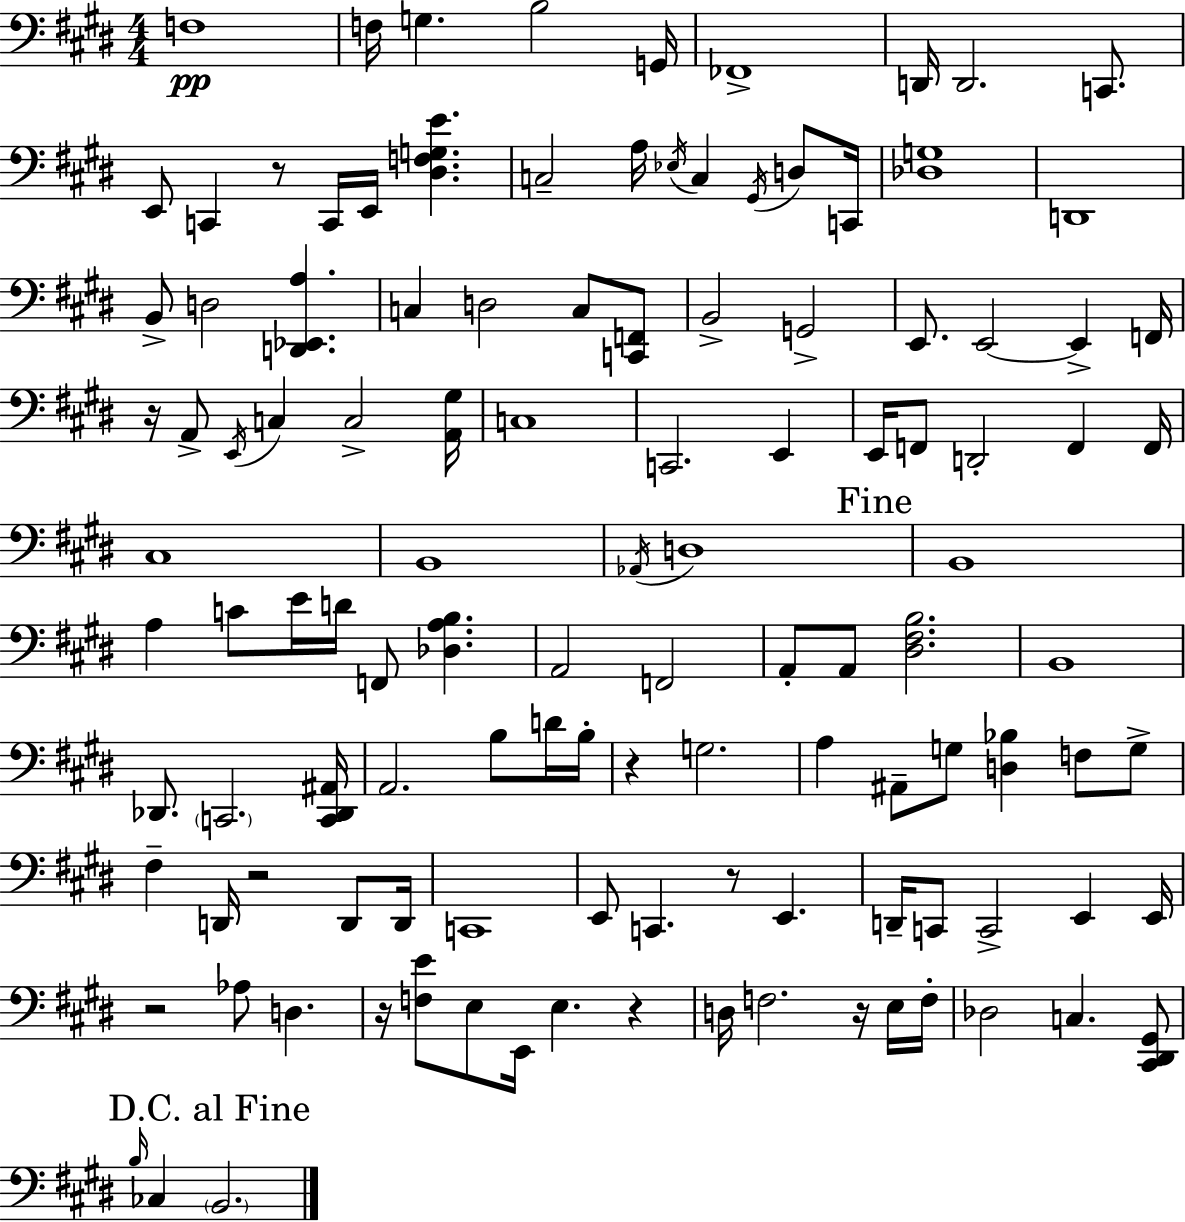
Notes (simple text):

F3/w F3/s G3/q. B3/h G2/s Fb2/w D2/s D2/h. C2/e. E2/e C2/q R/e C2/s E2/s [D#3,F3,G3,E4]/q. C3/h A3/s {Eb3/s} C3/q {G#2/s} D3/e C2/s [Db3,G3]/w D2/w B2/e D3/h [D2,Eb2,A3]/q. C3/q D3/h C3/e [C2,F2]/e B2/h G2/h E2/e. E2/h E2/q F2/s R/s A2/e {E2/s} C3/q C3/h [A2,G#3]/s C3/w C2/h. E2/q E2/s F2/e D2/h F2/q F2/s C#3/w B2/w {Ab2/s} D3/w B2/w A3/q C4/e E4/s D4/s F2/e [Db3,A3,B3]/q. A2/h F2/h A2/e A2/e [D#3,F#3,B3]/h. B2/w Db2/e. C2/h. [C2,Db2,A#2]/s A2/h. B3/e D4/s B3/s R/q G3/h. A3/q A#2/e G3/e [D3,Bb3]/q F3/e G3/e F#3/q D2/s R/h D2/e D2/s C2/w E2/e C2/q. R/e E2/q. D2/s C2/e C2/h E2/q E2/s R/h Ab3/e D3/q. R/s [F3,E4]/e E3/e E2/s E3/q. R/q D3/s F3/h. R/s E3/s F3/s Db3/h C3/q. [C#2,D#2,G#2]/e {B3/s} Cb3/q B2/h.